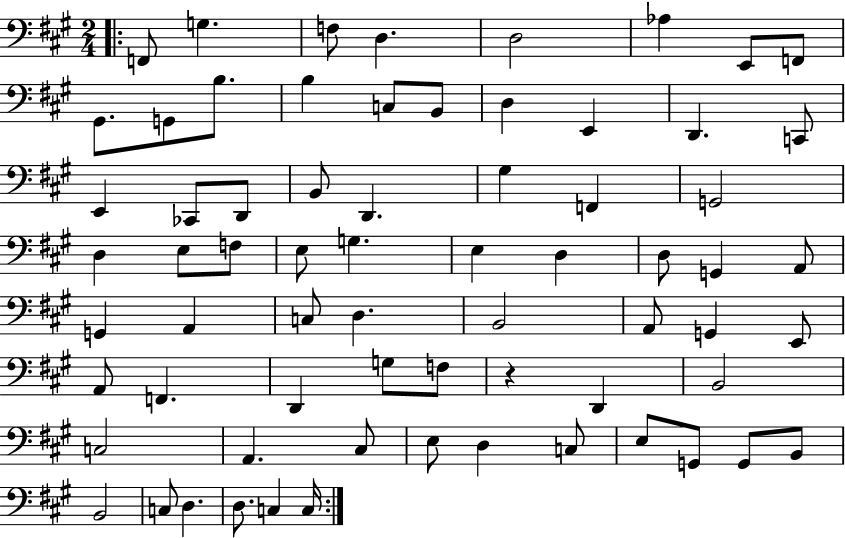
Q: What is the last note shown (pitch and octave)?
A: C3